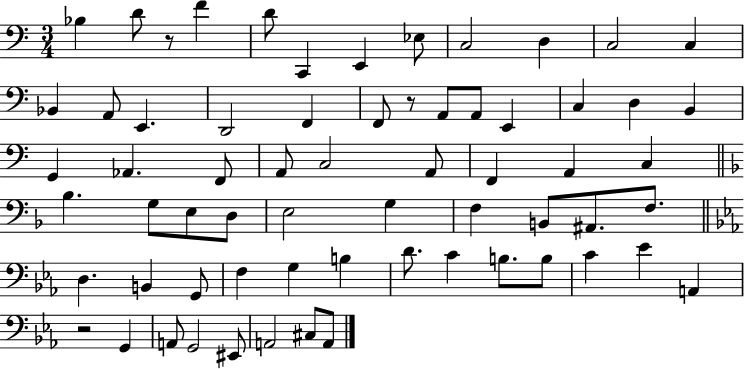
{
  \clef bass
  \numericTimeSignature
  \time 3/4
  \key c \major
  bes4 d'8 r8 f'4 | d'8 c,4 e,4 ees8 | c2 d4 | c2 c4 | \break bes,4 a,8 e,4. | d,2 f,4 | f,8 r8 a,8 a,8 e,4 | c4 d4 b,4 | \break g,4 aes,4. f,8 | a,8 c2 a,8 | f,4 a,4 c4 | \bar "||" \break \key f \major bes4. g8 e8 d8 | e2 g4 | f4 b,8 ais,8. f8. | \bar "||" \break \key ees \major d4. b,4 g,8 | f4 g4 b4 | d'8. c'4 b8. b8 | c'4 ees'4 a,4 | \break r2 g,4 | a,8 g,2 eis,8 | a,2 cis8 a,8 | \bar "|."
}